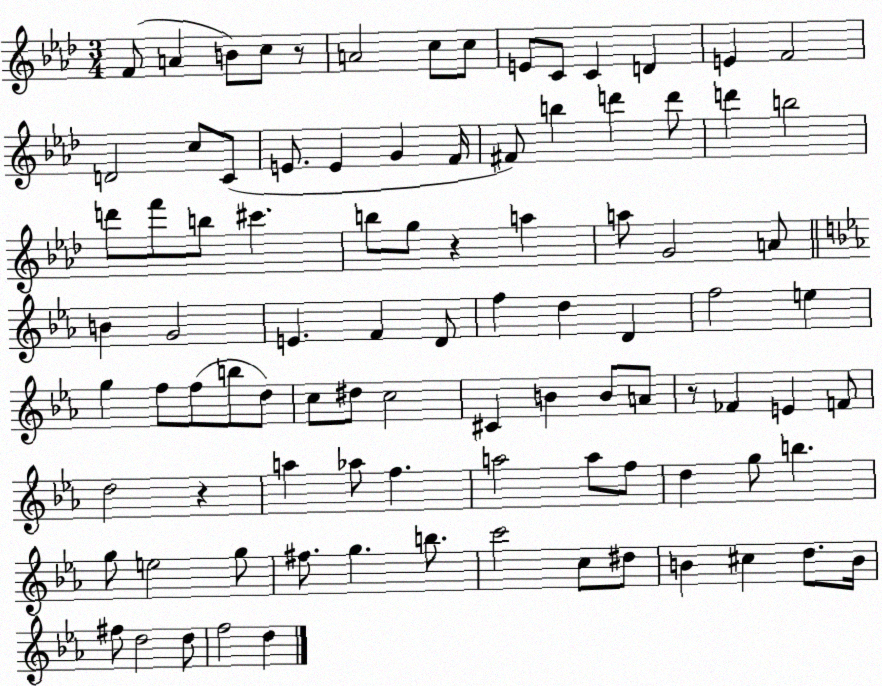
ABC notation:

X:1
T:
M:3/4
L:1/8
K:Ab
(F =A2 =B) c z | =A4 c c | =E C C2 =D2 | =E2 F4 |
=D4 c (C | =E3/2 =E2 G2 F/2 | ^F) =b2 =d'2 =d' | =d'2 =b4 |
=d' f' =b ^c'3 | =b g z2 =a2 | =a G4 =A ||
K:Cm
=B2 G4 | =E3 F2 D | f2 d2 D2 | f4 =e2 |
g2 f (f =b d) | c ^d c4 | ^C2 =B2 =B =A | z _F2 =E2 =F |
d4 z2 | =a2 _a f3 | =a4 =a f | d2 g =b3 |
g =e4 g | ^f3/2 g3 =b3/2 | c'4 c ^d | =B2 ^c2 d3/2 =B/2 |
^f d4 d | f4 d2 |]